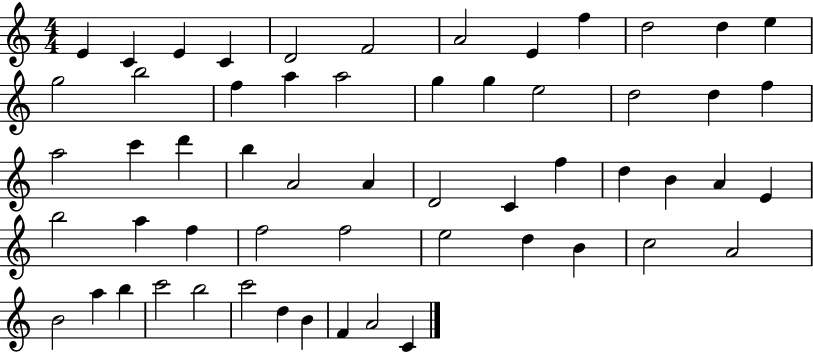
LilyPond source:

{
  \clef treble
  \numericTimeSignature
  \time 4/4
  \key c \major
  e'4 c'4 e'4 c'4 | d'2 f'2 | a'2 e'4 f''4 | d''2 d''4 e''4 | \break g''2 b''2 | f''4 a''4 a''2 | g''4 g''4 e''2 | d''2 d''4 f''4 | \break a''2 c'''4 d'''4 | b''4 a'2 a'4 | d'2 c'4 f''4 | d''4 b'4 a'4 e'4 | \break b''2 a''4 f''4 | f''2 f''2 | e''2 d''4 b'4 | c''2 a'2 | \break b'2 a''4 b''4 | c'''2 b''2 | c'''2 d''4 b'4 | f'4 a'2 c'4 | \break \bar "|."
}